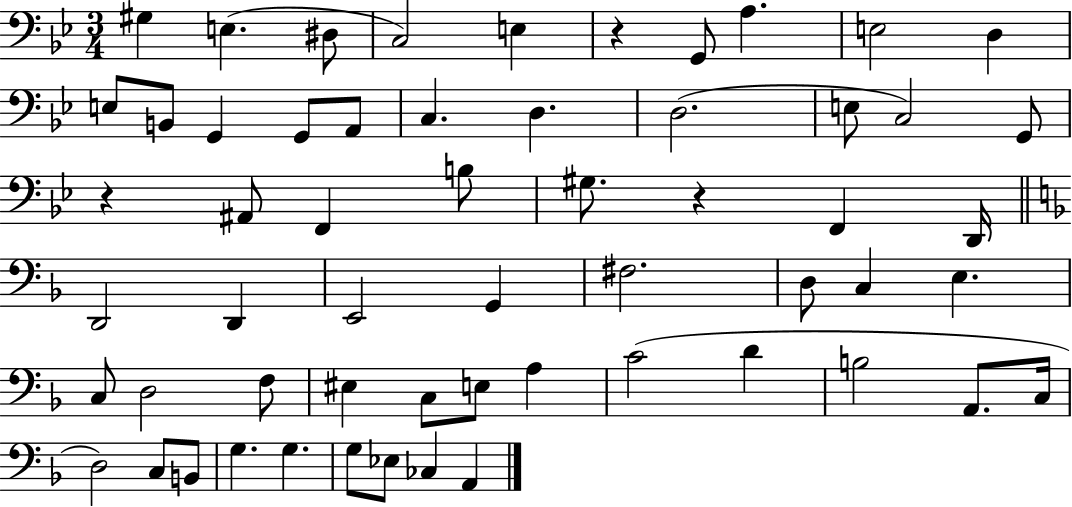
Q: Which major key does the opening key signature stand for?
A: Bb major